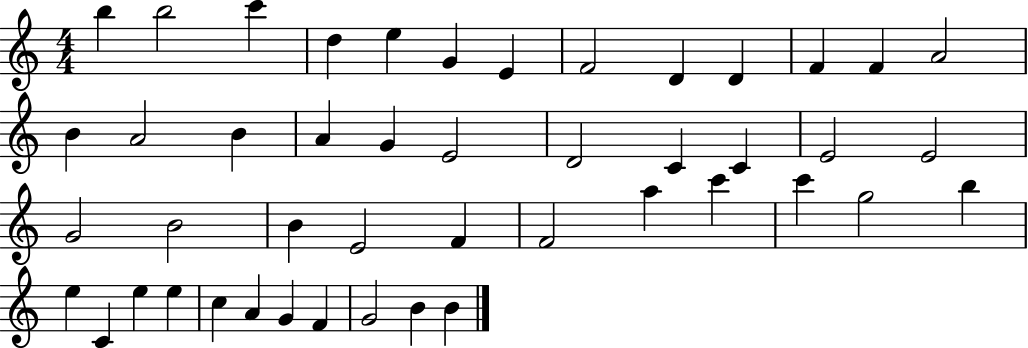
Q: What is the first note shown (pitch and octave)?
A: B5